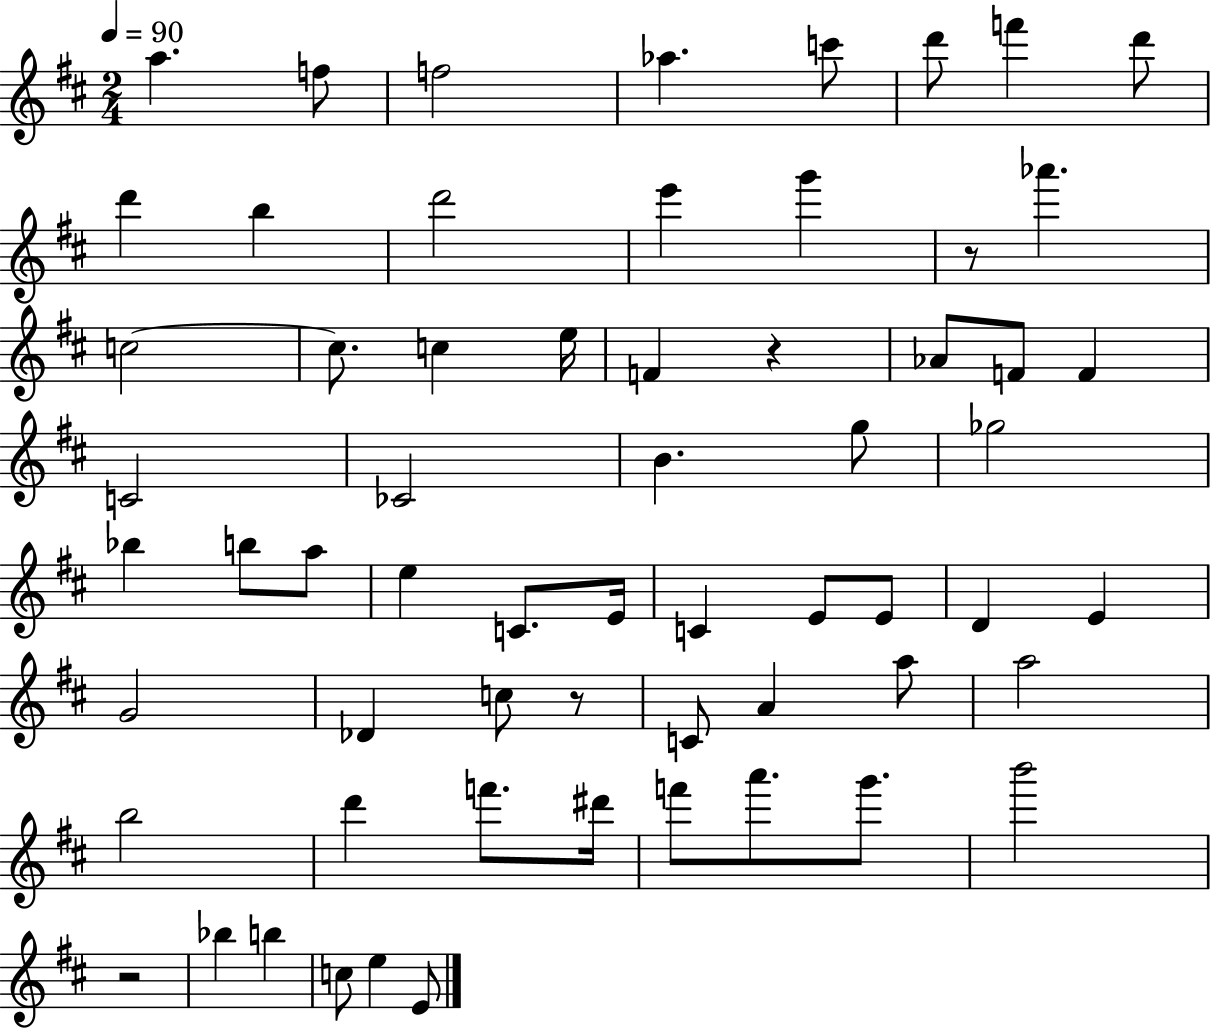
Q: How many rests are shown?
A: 4